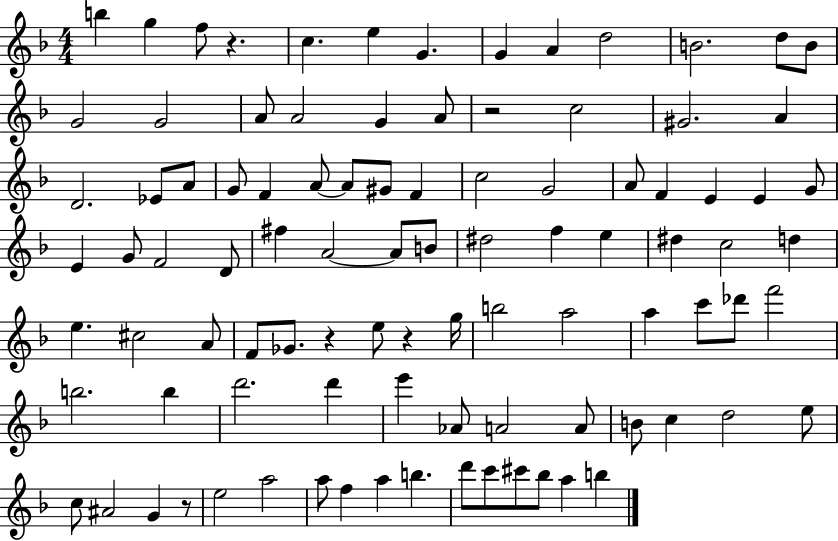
B5/q G5/q F5/e R/q. C5/q. E5/q G4/q. G4/q A4/q D5/h B4/h. D5/e B4/e G4/h G4/h A4/e A4/h G4/q A4/e R/h C5/h G#4/h. A4/q D4/h. Eb4/e A4/e G4/e F4/q A4/e A4/e G#4/e F4/q C5/h G4/h A4/e F4/q E4/q E4/q G4/e E4/q G4/e F4/h D4/e F#5/q A4/h A4/e B4/e D#5/h F5/q E5/q D#5/q C5/h D5/q E5/q. C#5/h A4/e F4/e Gb4/e. R/q E5/e R/q G5/s B5/h A5/h A5/q C6/e Db6/e F6/h B5/h. B5/q D6/h. D6/q E6/q Ab4/e A4/h A4/e B4/e C5/q D5/h E5/e C5/e A#4/h G4/q R/e E5/h A5/h A5/e F5/q A5/q B5/q. D6/e C6/e C#6/e Bb5/e A5/q B5/q